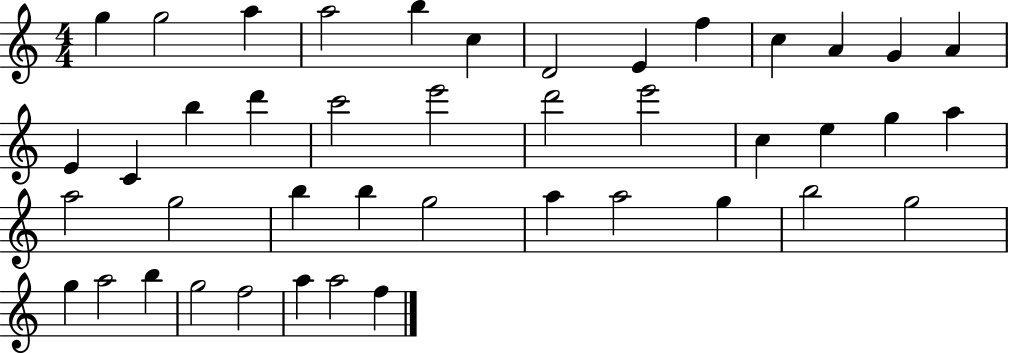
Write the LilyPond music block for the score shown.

{
  \clef treble
  \numericTimeSignature
  \time 4/4
  \key c \major
  g''4 g''2 a''4 | a''2 b''4 c''4 | d'2 e'4 f''4 | c''4 a'4 g'4 a'4 | \break e'4 c'4 b''4 d'''4 | c'''2 e'''2 | d'''2 e'''2 | c''4 e''4 g''4 a''4 | \break a''2 g''2 | b''4 b''4 g''2 | a''4 a''2 g''4 | b''2 g''2 | \break g''4 a''2 b''4 | g''2 f''2 | a''4 a''2 f''4 | \bar "|."
}